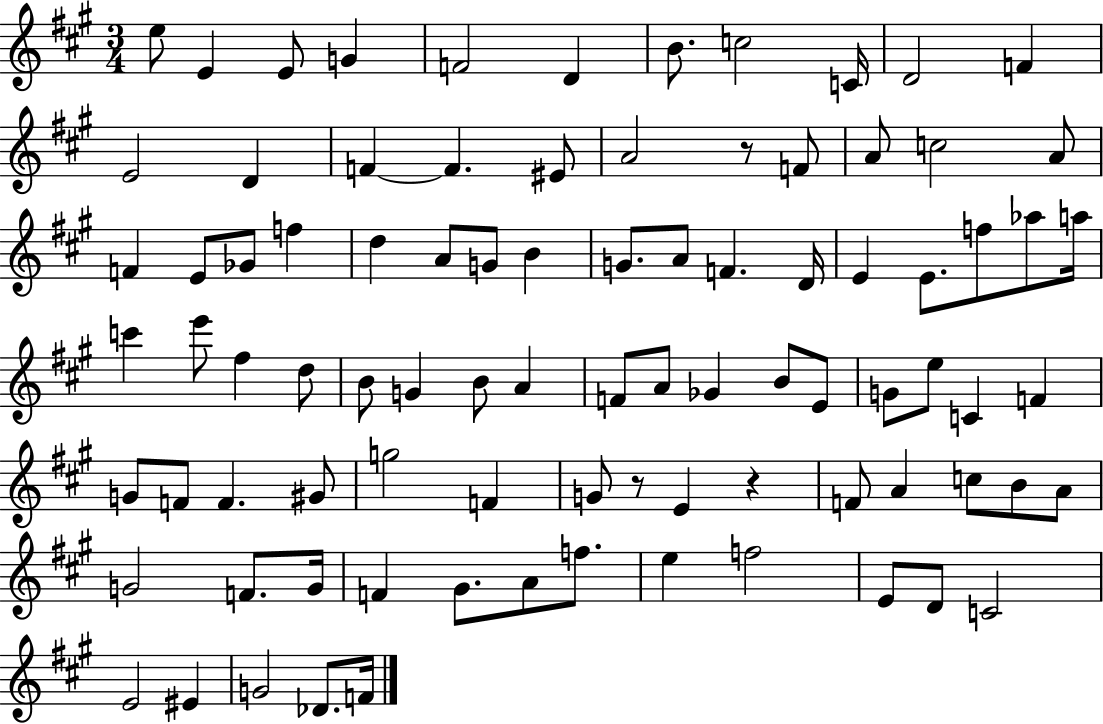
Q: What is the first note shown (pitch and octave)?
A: E5